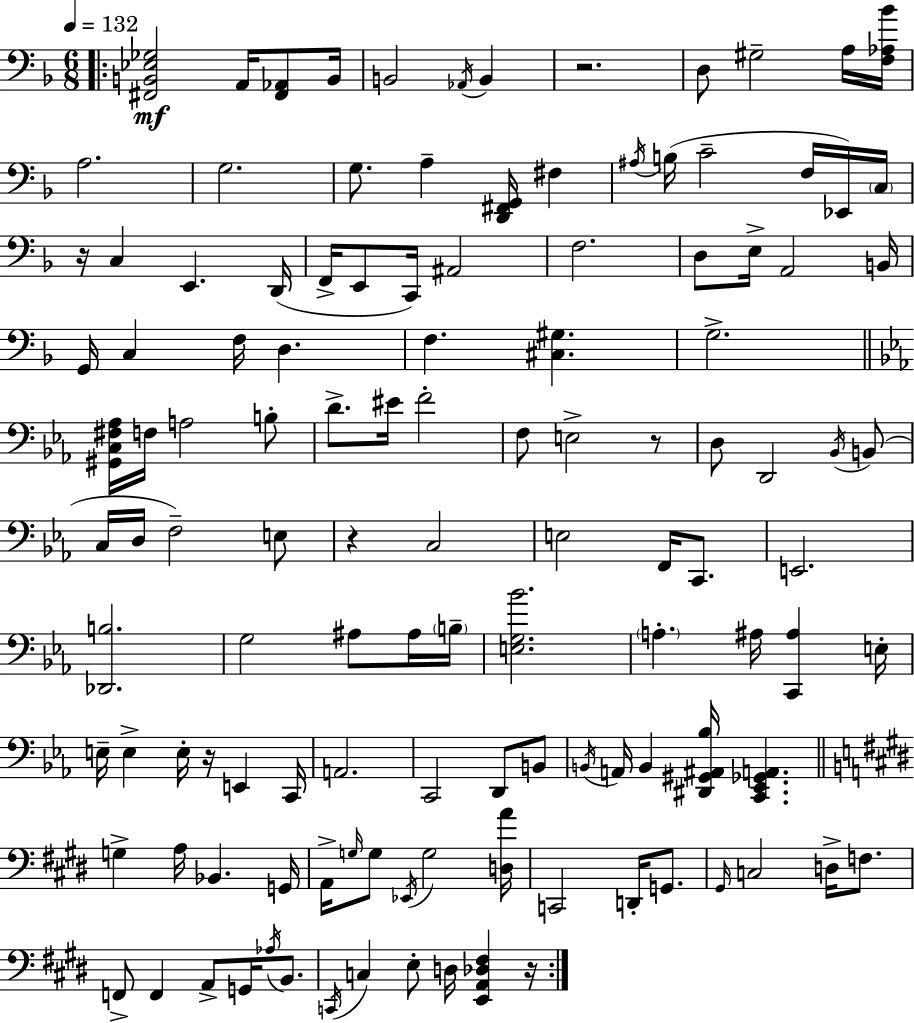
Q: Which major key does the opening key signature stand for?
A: F major